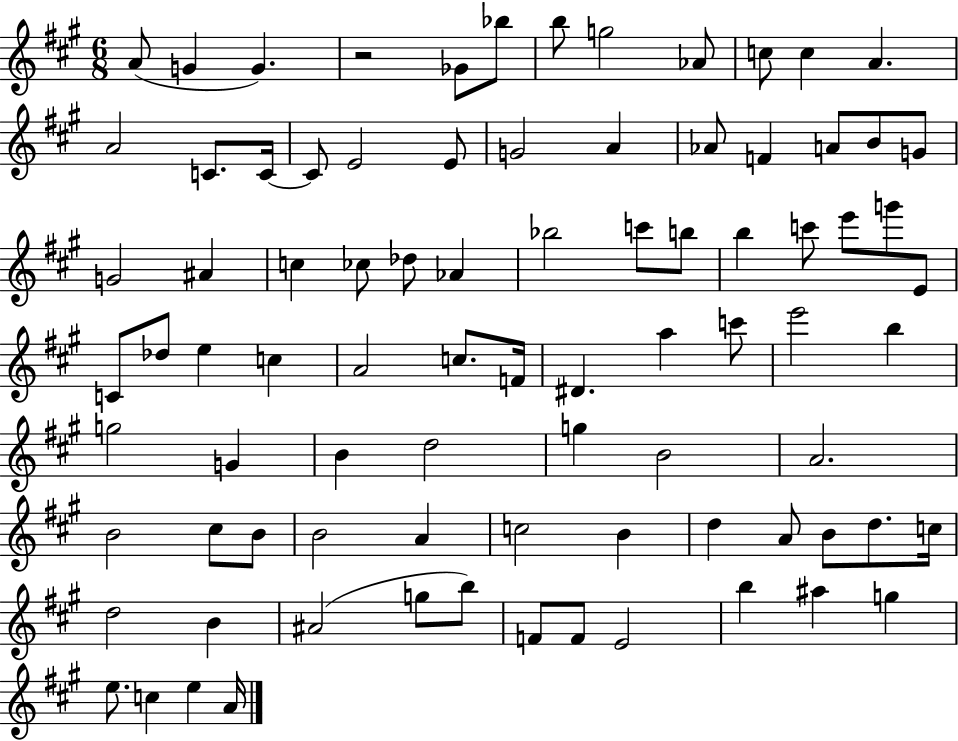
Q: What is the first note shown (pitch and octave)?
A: A4